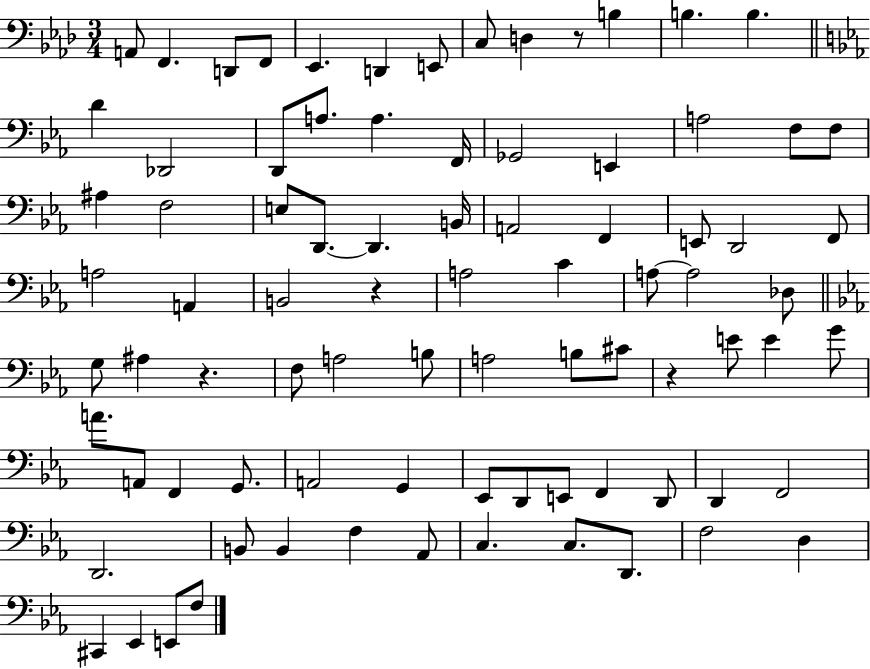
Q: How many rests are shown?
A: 4